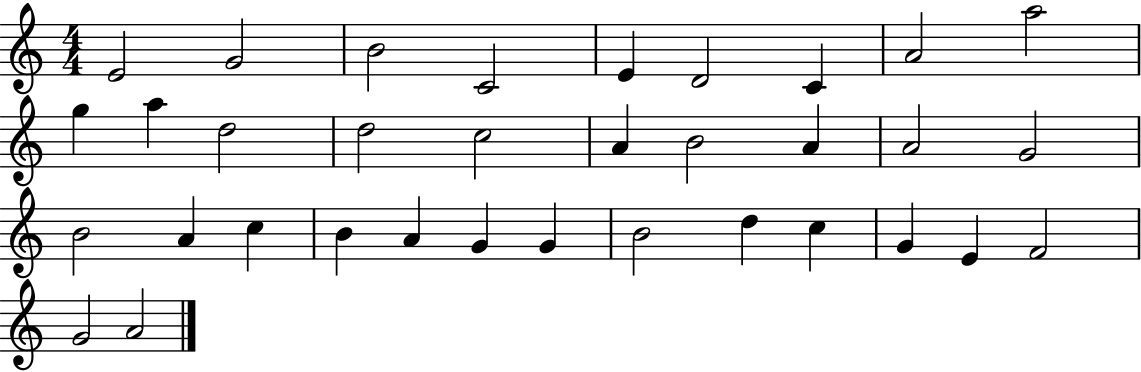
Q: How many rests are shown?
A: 0